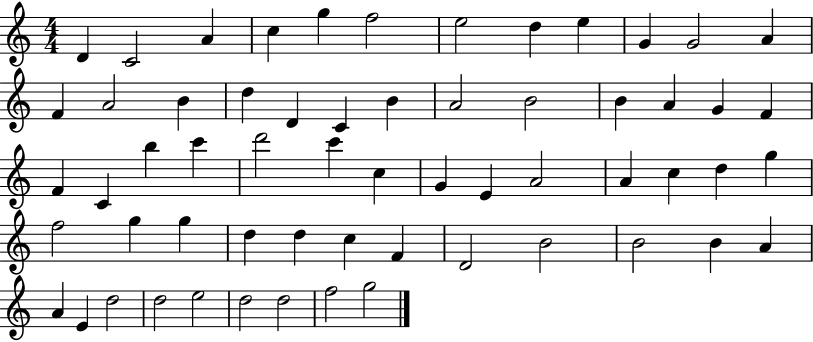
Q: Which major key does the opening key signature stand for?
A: C major